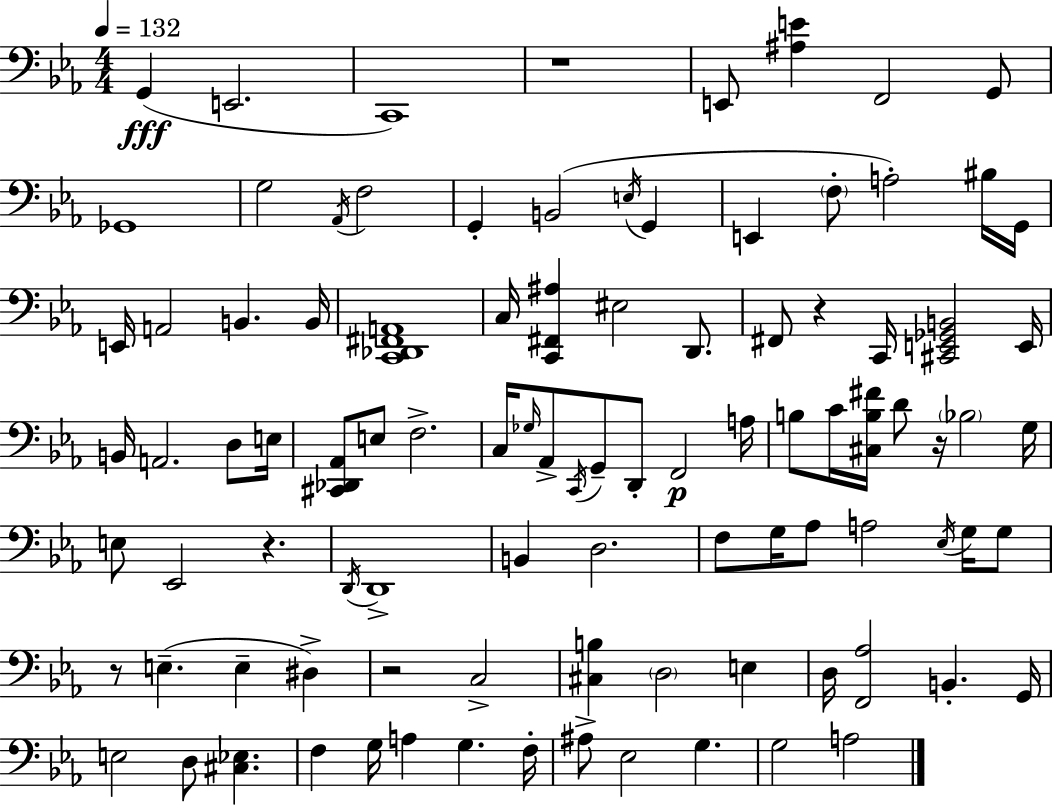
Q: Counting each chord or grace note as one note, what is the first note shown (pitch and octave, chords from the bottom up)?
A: G2